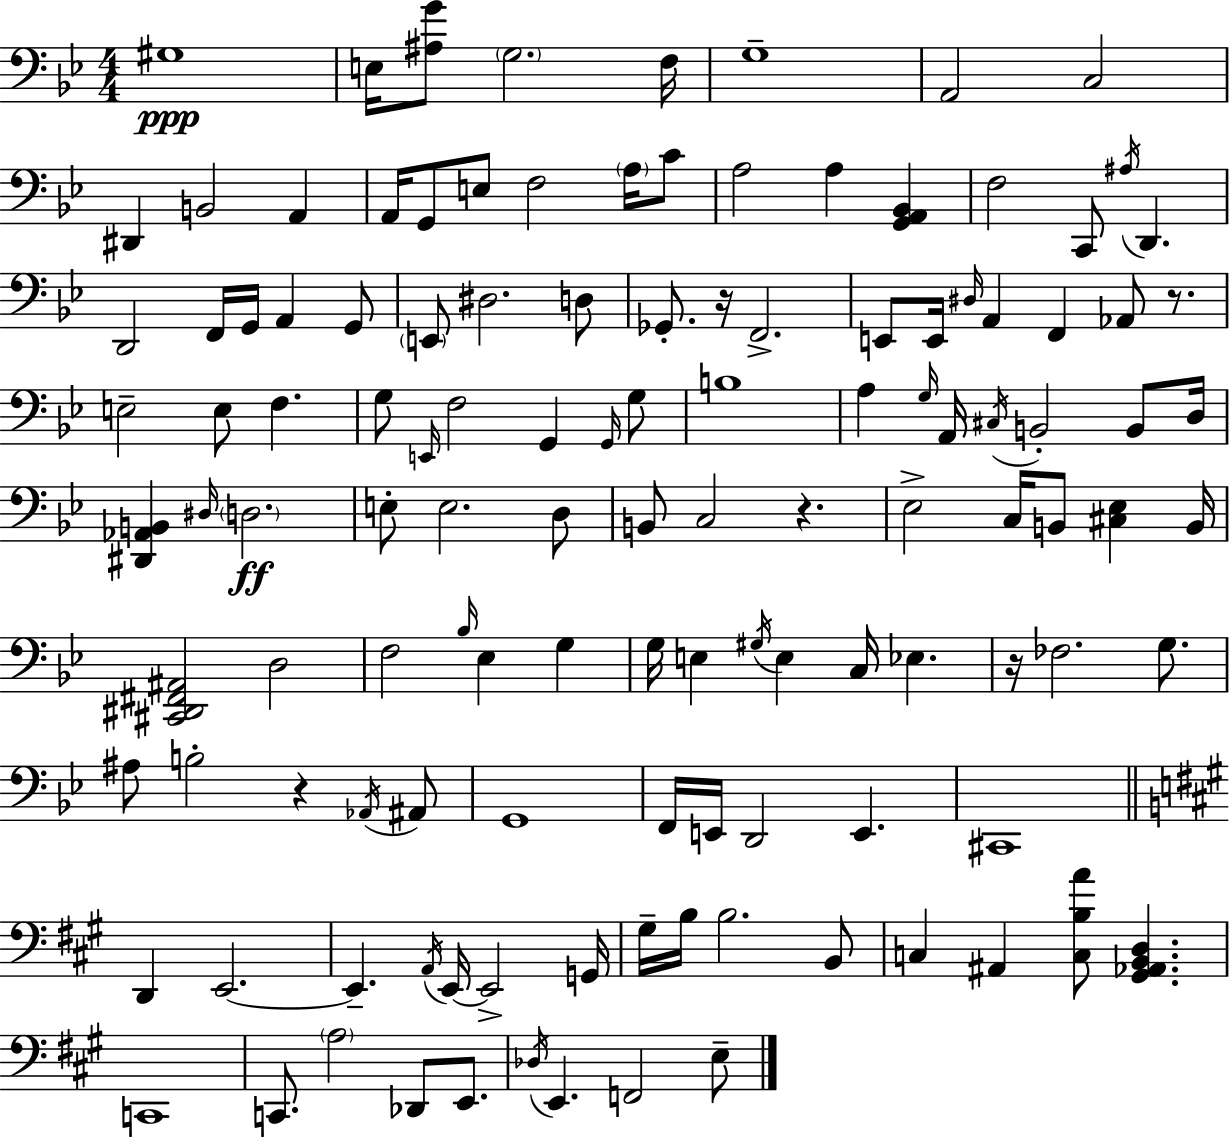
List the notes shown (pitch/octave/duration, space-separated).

G#3/w E3/s [A#3,G4]/e G3/h. F3/s G3/w A2/h C3/h D#2/q B2/h A2/q A2/s G2/e E3/e F3/h A3/s C4/e A3/h A3/q [G2,A2,Bb2]/q F3/h C2/e {A#3/s} D2/q. D2/h F2/s G2/s A2/q G2/e E2/e D#3/h. D3/e Gb2/e. R/s F2/h. E2/e E2/s {D#3/s} A2/q F2/q Ab2/e R/e. E3/h E3/e F3/q. G3/e {E2/s} F3/h G2/q {G2/s} G3/e B3/w A3/q {G3/s} A2/s {C#3/s} B2/h B2/e D3/s [D#2,Ab2,B2]/q {D#3/s} D3/h. E3/e E3/h. D3/e B2/e C3/h R/q. Eb3/h C3/s B2/e [C#3,Eb3]/q B2/s [C#2,D#2,F#2,A#2]/h D3/h F3/h {Bb3/s} Eb3/q G3/q G3/s E3/q {G#3/s} E3/q C3/s Eb3/q. R/s Fb3/h. G3/e. A#3/e B3/h R/q {Ab2/s} A#2/e G2/w F2/s E2/s D2/h E2/q. C#2/w D2/q E2/h. E2/q. {A2/s} E2/s E2/h G2/s G#3/s B3/s B3/h. B2/e C3/q A#2/q [C3,B3,A4]/e [G#2,Ab2,B2,D3]/q. C2/w C2/e. A3/h Db2/e E2/e. {Db3/s} E2/q. F2/h E3/e